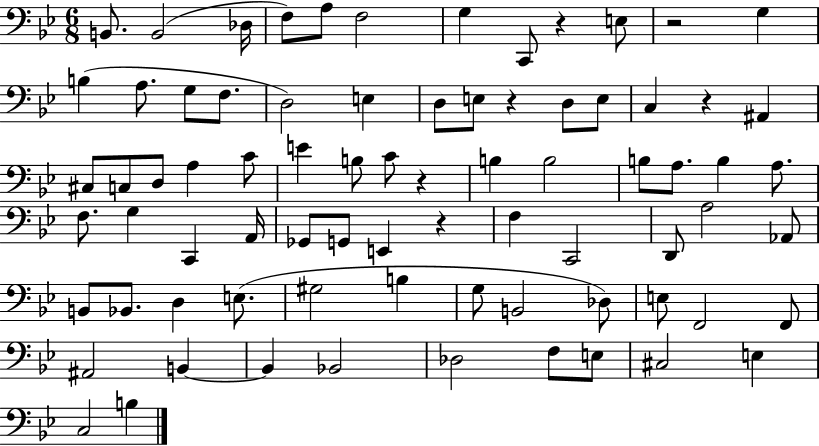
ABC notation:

X:1
T:
M:6/8
L:1/8
K:Bb clef=bass
=B,,3/2 (=B,,4 _D,/2 | F,) A, F,4 | G,2 C,, z2 =E, | z4 G,2 |
(=B,2 A,3/2 G, F,3/2 | D,4) =E,2 | D, =E, z2 D, =E, | C,2 z2 ^A,,2 |
^C, =C, D, A,2 =C | =E2 =B, C z2 | =B,2 =B,4 | =B, A,3/2 =B,2 A,3/2 |
F,3/2 G,2 C,,2 A,,/2 | _G,, =G,, =E,,2 z2 | F,2 C,,4 | D,, A,4 _A,, |
=B,, _B,,3/2 D,2 (=E,3/2 | ^G,4 =B,2 | G, =B,,4 _D,) | =E, F,,4 F,, |
^A,,4 =B,,2- | =B,,2 _B,,4 | _D,4 F, =E, | ^C,4 =E,2 |
C,4 =B,2 |]